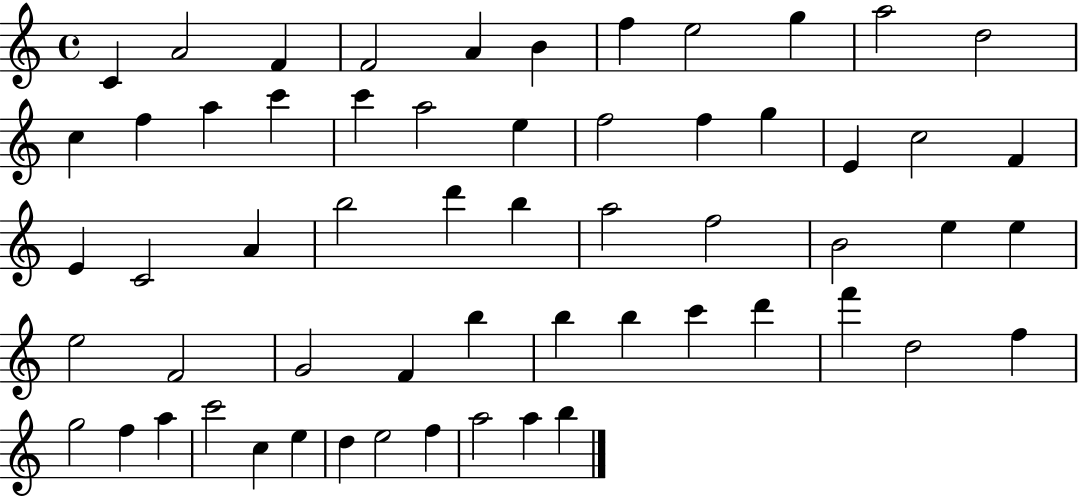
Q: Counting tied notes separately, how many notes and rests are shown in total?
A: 59